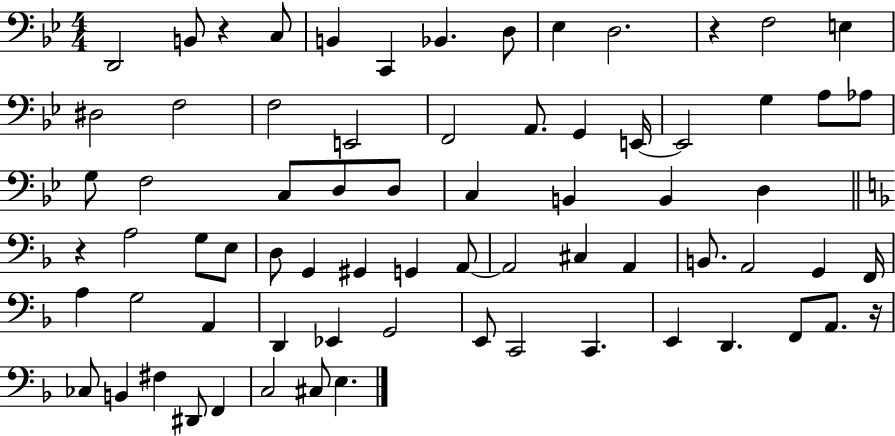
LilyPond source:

{
  \clef bass
  \numericTimeSignature
  \time 4/4
  \key bes \major
  d,2 b,8 r4 c8 | b,4 c,4 bes,4. d8 | ees4 d2. | r4 f2 e4 | \break dis2 f2 | f2 e,2 | f,2 a,8. g,4 e,16~ | e,2 g4 a8 aes8 | \break g8 f2 c8 d8 d8 | c4 b,4 b,4 d4 | \bar "||" \break \key f \major r4 a2 g8 e8 | d8 g,4 gis,4 g,4 a,8~ | a,2 cis4 a,4 | b,8. a,2 g,4 f,16 | \break a4 g2 a,4 | d,4 ees,4 g,2 | e,8 c,2 c,4. | e,4 d,4. f,8 a,8. r16 | \break ces8 b,4 fis4 dis,8 f,4 | c2 cis8 e4. | \bar "|."
}